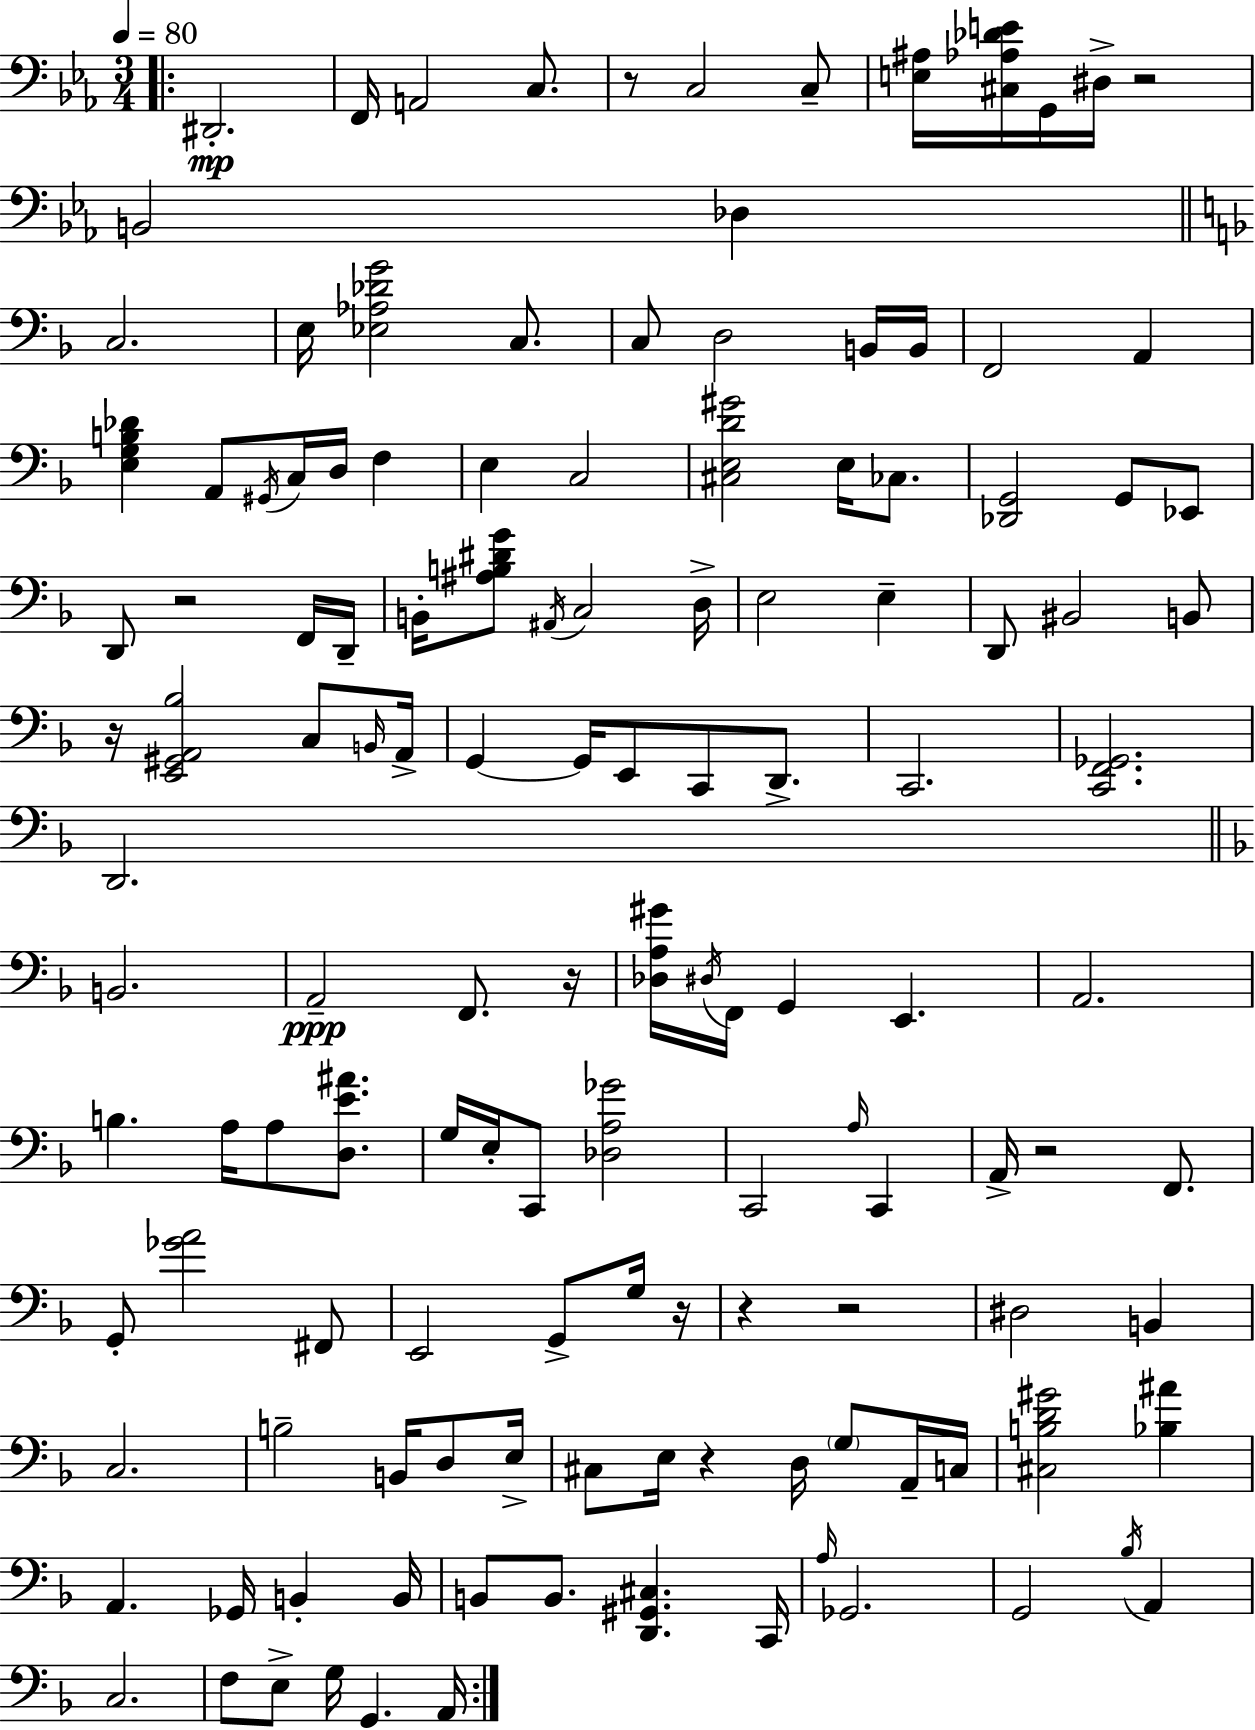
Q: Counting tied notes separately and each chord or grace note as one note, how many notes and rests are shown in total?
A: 133